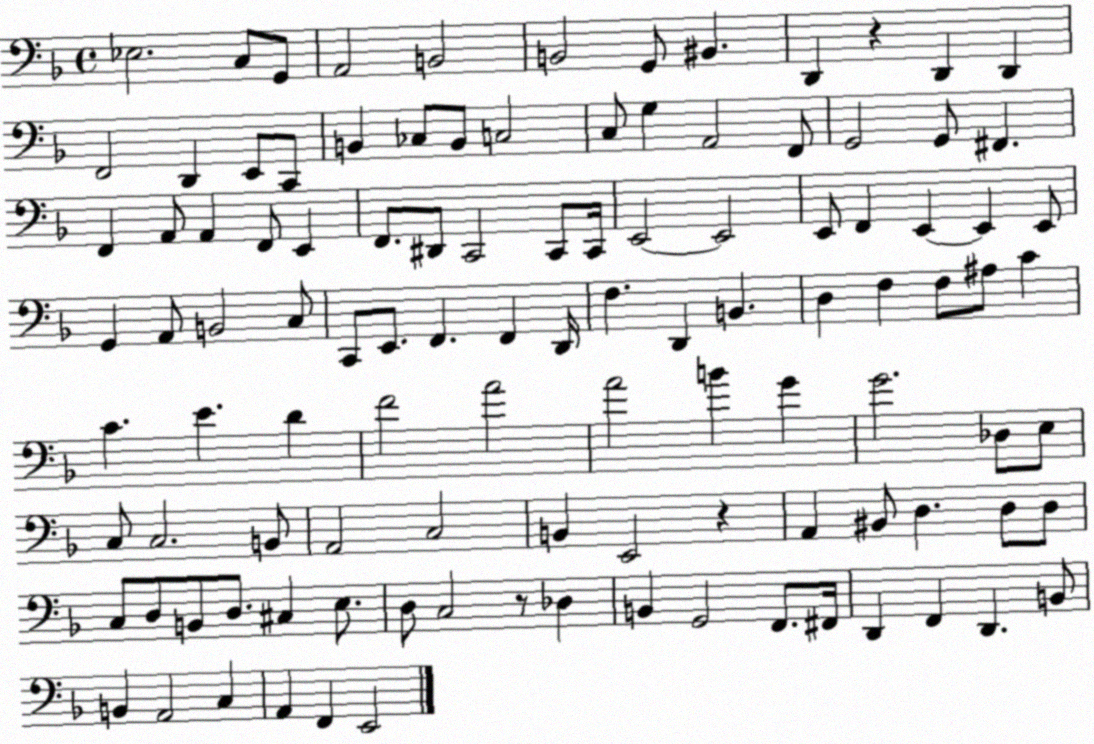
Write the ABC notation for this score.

X:1
T:
M:C
L:1/8
K:F clef=bass
_E,6 C, G,, | A,,4 =B,,4 | =B,,4 G,, ^B,,3 | D,,2 z2 D,,2 D,,2 |
F,,4 D,,2 E,, C,, | =B,,2 _C, =B,, =C,4 | C, G,2 A,,4 F,, | G,,4 G,, ^F,,3 |
F,,2 A,, A,,2 F,, E,,2 | F,,3/2 ^D,, C,,4 C,, C,,/2 | E,,4- E,,4 | E,, F,,2 E,,2- E,,2 E,, |
G,,2 A,, =B,,4 C, | C,, E,,3/2 F,,3 F,,2 D,,/2 | F,3 D,,2 =B,,3 | D,2 F,2 F, ^A, C2 |
C3 E3 D2 | F4 A4 | A4 =B2 G2 | G6 _D, E, |
C, C,6 =B,, | A,,4 C,4 | =B,,2 E,,4 z2 | A,,2 ^B,, D,3 D, D, |
C, D, =B,, D,3/2 ^C,2 E,3/2 | D, C,4 z _D,2 | =B,,2 G,,4 F,,3/2 ^F,,/2 | D,,2 F,,2 D,,3 =B,, |
=B,,2 A,,4 C,2 | A,,2 F,,2 E,,4 |]